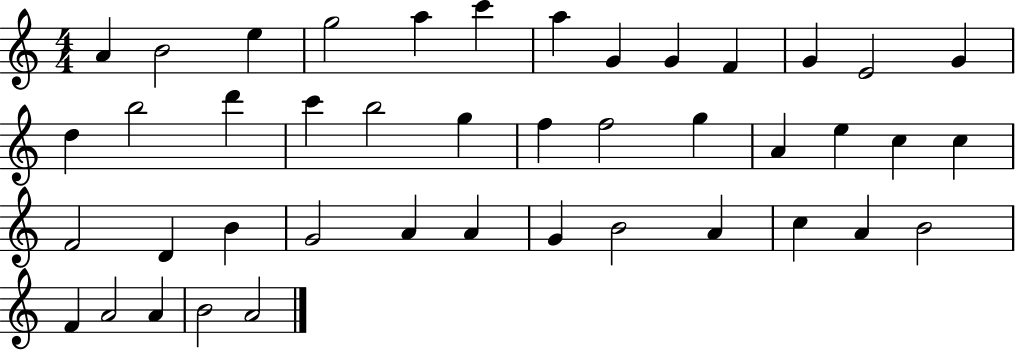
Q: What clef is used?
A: treble